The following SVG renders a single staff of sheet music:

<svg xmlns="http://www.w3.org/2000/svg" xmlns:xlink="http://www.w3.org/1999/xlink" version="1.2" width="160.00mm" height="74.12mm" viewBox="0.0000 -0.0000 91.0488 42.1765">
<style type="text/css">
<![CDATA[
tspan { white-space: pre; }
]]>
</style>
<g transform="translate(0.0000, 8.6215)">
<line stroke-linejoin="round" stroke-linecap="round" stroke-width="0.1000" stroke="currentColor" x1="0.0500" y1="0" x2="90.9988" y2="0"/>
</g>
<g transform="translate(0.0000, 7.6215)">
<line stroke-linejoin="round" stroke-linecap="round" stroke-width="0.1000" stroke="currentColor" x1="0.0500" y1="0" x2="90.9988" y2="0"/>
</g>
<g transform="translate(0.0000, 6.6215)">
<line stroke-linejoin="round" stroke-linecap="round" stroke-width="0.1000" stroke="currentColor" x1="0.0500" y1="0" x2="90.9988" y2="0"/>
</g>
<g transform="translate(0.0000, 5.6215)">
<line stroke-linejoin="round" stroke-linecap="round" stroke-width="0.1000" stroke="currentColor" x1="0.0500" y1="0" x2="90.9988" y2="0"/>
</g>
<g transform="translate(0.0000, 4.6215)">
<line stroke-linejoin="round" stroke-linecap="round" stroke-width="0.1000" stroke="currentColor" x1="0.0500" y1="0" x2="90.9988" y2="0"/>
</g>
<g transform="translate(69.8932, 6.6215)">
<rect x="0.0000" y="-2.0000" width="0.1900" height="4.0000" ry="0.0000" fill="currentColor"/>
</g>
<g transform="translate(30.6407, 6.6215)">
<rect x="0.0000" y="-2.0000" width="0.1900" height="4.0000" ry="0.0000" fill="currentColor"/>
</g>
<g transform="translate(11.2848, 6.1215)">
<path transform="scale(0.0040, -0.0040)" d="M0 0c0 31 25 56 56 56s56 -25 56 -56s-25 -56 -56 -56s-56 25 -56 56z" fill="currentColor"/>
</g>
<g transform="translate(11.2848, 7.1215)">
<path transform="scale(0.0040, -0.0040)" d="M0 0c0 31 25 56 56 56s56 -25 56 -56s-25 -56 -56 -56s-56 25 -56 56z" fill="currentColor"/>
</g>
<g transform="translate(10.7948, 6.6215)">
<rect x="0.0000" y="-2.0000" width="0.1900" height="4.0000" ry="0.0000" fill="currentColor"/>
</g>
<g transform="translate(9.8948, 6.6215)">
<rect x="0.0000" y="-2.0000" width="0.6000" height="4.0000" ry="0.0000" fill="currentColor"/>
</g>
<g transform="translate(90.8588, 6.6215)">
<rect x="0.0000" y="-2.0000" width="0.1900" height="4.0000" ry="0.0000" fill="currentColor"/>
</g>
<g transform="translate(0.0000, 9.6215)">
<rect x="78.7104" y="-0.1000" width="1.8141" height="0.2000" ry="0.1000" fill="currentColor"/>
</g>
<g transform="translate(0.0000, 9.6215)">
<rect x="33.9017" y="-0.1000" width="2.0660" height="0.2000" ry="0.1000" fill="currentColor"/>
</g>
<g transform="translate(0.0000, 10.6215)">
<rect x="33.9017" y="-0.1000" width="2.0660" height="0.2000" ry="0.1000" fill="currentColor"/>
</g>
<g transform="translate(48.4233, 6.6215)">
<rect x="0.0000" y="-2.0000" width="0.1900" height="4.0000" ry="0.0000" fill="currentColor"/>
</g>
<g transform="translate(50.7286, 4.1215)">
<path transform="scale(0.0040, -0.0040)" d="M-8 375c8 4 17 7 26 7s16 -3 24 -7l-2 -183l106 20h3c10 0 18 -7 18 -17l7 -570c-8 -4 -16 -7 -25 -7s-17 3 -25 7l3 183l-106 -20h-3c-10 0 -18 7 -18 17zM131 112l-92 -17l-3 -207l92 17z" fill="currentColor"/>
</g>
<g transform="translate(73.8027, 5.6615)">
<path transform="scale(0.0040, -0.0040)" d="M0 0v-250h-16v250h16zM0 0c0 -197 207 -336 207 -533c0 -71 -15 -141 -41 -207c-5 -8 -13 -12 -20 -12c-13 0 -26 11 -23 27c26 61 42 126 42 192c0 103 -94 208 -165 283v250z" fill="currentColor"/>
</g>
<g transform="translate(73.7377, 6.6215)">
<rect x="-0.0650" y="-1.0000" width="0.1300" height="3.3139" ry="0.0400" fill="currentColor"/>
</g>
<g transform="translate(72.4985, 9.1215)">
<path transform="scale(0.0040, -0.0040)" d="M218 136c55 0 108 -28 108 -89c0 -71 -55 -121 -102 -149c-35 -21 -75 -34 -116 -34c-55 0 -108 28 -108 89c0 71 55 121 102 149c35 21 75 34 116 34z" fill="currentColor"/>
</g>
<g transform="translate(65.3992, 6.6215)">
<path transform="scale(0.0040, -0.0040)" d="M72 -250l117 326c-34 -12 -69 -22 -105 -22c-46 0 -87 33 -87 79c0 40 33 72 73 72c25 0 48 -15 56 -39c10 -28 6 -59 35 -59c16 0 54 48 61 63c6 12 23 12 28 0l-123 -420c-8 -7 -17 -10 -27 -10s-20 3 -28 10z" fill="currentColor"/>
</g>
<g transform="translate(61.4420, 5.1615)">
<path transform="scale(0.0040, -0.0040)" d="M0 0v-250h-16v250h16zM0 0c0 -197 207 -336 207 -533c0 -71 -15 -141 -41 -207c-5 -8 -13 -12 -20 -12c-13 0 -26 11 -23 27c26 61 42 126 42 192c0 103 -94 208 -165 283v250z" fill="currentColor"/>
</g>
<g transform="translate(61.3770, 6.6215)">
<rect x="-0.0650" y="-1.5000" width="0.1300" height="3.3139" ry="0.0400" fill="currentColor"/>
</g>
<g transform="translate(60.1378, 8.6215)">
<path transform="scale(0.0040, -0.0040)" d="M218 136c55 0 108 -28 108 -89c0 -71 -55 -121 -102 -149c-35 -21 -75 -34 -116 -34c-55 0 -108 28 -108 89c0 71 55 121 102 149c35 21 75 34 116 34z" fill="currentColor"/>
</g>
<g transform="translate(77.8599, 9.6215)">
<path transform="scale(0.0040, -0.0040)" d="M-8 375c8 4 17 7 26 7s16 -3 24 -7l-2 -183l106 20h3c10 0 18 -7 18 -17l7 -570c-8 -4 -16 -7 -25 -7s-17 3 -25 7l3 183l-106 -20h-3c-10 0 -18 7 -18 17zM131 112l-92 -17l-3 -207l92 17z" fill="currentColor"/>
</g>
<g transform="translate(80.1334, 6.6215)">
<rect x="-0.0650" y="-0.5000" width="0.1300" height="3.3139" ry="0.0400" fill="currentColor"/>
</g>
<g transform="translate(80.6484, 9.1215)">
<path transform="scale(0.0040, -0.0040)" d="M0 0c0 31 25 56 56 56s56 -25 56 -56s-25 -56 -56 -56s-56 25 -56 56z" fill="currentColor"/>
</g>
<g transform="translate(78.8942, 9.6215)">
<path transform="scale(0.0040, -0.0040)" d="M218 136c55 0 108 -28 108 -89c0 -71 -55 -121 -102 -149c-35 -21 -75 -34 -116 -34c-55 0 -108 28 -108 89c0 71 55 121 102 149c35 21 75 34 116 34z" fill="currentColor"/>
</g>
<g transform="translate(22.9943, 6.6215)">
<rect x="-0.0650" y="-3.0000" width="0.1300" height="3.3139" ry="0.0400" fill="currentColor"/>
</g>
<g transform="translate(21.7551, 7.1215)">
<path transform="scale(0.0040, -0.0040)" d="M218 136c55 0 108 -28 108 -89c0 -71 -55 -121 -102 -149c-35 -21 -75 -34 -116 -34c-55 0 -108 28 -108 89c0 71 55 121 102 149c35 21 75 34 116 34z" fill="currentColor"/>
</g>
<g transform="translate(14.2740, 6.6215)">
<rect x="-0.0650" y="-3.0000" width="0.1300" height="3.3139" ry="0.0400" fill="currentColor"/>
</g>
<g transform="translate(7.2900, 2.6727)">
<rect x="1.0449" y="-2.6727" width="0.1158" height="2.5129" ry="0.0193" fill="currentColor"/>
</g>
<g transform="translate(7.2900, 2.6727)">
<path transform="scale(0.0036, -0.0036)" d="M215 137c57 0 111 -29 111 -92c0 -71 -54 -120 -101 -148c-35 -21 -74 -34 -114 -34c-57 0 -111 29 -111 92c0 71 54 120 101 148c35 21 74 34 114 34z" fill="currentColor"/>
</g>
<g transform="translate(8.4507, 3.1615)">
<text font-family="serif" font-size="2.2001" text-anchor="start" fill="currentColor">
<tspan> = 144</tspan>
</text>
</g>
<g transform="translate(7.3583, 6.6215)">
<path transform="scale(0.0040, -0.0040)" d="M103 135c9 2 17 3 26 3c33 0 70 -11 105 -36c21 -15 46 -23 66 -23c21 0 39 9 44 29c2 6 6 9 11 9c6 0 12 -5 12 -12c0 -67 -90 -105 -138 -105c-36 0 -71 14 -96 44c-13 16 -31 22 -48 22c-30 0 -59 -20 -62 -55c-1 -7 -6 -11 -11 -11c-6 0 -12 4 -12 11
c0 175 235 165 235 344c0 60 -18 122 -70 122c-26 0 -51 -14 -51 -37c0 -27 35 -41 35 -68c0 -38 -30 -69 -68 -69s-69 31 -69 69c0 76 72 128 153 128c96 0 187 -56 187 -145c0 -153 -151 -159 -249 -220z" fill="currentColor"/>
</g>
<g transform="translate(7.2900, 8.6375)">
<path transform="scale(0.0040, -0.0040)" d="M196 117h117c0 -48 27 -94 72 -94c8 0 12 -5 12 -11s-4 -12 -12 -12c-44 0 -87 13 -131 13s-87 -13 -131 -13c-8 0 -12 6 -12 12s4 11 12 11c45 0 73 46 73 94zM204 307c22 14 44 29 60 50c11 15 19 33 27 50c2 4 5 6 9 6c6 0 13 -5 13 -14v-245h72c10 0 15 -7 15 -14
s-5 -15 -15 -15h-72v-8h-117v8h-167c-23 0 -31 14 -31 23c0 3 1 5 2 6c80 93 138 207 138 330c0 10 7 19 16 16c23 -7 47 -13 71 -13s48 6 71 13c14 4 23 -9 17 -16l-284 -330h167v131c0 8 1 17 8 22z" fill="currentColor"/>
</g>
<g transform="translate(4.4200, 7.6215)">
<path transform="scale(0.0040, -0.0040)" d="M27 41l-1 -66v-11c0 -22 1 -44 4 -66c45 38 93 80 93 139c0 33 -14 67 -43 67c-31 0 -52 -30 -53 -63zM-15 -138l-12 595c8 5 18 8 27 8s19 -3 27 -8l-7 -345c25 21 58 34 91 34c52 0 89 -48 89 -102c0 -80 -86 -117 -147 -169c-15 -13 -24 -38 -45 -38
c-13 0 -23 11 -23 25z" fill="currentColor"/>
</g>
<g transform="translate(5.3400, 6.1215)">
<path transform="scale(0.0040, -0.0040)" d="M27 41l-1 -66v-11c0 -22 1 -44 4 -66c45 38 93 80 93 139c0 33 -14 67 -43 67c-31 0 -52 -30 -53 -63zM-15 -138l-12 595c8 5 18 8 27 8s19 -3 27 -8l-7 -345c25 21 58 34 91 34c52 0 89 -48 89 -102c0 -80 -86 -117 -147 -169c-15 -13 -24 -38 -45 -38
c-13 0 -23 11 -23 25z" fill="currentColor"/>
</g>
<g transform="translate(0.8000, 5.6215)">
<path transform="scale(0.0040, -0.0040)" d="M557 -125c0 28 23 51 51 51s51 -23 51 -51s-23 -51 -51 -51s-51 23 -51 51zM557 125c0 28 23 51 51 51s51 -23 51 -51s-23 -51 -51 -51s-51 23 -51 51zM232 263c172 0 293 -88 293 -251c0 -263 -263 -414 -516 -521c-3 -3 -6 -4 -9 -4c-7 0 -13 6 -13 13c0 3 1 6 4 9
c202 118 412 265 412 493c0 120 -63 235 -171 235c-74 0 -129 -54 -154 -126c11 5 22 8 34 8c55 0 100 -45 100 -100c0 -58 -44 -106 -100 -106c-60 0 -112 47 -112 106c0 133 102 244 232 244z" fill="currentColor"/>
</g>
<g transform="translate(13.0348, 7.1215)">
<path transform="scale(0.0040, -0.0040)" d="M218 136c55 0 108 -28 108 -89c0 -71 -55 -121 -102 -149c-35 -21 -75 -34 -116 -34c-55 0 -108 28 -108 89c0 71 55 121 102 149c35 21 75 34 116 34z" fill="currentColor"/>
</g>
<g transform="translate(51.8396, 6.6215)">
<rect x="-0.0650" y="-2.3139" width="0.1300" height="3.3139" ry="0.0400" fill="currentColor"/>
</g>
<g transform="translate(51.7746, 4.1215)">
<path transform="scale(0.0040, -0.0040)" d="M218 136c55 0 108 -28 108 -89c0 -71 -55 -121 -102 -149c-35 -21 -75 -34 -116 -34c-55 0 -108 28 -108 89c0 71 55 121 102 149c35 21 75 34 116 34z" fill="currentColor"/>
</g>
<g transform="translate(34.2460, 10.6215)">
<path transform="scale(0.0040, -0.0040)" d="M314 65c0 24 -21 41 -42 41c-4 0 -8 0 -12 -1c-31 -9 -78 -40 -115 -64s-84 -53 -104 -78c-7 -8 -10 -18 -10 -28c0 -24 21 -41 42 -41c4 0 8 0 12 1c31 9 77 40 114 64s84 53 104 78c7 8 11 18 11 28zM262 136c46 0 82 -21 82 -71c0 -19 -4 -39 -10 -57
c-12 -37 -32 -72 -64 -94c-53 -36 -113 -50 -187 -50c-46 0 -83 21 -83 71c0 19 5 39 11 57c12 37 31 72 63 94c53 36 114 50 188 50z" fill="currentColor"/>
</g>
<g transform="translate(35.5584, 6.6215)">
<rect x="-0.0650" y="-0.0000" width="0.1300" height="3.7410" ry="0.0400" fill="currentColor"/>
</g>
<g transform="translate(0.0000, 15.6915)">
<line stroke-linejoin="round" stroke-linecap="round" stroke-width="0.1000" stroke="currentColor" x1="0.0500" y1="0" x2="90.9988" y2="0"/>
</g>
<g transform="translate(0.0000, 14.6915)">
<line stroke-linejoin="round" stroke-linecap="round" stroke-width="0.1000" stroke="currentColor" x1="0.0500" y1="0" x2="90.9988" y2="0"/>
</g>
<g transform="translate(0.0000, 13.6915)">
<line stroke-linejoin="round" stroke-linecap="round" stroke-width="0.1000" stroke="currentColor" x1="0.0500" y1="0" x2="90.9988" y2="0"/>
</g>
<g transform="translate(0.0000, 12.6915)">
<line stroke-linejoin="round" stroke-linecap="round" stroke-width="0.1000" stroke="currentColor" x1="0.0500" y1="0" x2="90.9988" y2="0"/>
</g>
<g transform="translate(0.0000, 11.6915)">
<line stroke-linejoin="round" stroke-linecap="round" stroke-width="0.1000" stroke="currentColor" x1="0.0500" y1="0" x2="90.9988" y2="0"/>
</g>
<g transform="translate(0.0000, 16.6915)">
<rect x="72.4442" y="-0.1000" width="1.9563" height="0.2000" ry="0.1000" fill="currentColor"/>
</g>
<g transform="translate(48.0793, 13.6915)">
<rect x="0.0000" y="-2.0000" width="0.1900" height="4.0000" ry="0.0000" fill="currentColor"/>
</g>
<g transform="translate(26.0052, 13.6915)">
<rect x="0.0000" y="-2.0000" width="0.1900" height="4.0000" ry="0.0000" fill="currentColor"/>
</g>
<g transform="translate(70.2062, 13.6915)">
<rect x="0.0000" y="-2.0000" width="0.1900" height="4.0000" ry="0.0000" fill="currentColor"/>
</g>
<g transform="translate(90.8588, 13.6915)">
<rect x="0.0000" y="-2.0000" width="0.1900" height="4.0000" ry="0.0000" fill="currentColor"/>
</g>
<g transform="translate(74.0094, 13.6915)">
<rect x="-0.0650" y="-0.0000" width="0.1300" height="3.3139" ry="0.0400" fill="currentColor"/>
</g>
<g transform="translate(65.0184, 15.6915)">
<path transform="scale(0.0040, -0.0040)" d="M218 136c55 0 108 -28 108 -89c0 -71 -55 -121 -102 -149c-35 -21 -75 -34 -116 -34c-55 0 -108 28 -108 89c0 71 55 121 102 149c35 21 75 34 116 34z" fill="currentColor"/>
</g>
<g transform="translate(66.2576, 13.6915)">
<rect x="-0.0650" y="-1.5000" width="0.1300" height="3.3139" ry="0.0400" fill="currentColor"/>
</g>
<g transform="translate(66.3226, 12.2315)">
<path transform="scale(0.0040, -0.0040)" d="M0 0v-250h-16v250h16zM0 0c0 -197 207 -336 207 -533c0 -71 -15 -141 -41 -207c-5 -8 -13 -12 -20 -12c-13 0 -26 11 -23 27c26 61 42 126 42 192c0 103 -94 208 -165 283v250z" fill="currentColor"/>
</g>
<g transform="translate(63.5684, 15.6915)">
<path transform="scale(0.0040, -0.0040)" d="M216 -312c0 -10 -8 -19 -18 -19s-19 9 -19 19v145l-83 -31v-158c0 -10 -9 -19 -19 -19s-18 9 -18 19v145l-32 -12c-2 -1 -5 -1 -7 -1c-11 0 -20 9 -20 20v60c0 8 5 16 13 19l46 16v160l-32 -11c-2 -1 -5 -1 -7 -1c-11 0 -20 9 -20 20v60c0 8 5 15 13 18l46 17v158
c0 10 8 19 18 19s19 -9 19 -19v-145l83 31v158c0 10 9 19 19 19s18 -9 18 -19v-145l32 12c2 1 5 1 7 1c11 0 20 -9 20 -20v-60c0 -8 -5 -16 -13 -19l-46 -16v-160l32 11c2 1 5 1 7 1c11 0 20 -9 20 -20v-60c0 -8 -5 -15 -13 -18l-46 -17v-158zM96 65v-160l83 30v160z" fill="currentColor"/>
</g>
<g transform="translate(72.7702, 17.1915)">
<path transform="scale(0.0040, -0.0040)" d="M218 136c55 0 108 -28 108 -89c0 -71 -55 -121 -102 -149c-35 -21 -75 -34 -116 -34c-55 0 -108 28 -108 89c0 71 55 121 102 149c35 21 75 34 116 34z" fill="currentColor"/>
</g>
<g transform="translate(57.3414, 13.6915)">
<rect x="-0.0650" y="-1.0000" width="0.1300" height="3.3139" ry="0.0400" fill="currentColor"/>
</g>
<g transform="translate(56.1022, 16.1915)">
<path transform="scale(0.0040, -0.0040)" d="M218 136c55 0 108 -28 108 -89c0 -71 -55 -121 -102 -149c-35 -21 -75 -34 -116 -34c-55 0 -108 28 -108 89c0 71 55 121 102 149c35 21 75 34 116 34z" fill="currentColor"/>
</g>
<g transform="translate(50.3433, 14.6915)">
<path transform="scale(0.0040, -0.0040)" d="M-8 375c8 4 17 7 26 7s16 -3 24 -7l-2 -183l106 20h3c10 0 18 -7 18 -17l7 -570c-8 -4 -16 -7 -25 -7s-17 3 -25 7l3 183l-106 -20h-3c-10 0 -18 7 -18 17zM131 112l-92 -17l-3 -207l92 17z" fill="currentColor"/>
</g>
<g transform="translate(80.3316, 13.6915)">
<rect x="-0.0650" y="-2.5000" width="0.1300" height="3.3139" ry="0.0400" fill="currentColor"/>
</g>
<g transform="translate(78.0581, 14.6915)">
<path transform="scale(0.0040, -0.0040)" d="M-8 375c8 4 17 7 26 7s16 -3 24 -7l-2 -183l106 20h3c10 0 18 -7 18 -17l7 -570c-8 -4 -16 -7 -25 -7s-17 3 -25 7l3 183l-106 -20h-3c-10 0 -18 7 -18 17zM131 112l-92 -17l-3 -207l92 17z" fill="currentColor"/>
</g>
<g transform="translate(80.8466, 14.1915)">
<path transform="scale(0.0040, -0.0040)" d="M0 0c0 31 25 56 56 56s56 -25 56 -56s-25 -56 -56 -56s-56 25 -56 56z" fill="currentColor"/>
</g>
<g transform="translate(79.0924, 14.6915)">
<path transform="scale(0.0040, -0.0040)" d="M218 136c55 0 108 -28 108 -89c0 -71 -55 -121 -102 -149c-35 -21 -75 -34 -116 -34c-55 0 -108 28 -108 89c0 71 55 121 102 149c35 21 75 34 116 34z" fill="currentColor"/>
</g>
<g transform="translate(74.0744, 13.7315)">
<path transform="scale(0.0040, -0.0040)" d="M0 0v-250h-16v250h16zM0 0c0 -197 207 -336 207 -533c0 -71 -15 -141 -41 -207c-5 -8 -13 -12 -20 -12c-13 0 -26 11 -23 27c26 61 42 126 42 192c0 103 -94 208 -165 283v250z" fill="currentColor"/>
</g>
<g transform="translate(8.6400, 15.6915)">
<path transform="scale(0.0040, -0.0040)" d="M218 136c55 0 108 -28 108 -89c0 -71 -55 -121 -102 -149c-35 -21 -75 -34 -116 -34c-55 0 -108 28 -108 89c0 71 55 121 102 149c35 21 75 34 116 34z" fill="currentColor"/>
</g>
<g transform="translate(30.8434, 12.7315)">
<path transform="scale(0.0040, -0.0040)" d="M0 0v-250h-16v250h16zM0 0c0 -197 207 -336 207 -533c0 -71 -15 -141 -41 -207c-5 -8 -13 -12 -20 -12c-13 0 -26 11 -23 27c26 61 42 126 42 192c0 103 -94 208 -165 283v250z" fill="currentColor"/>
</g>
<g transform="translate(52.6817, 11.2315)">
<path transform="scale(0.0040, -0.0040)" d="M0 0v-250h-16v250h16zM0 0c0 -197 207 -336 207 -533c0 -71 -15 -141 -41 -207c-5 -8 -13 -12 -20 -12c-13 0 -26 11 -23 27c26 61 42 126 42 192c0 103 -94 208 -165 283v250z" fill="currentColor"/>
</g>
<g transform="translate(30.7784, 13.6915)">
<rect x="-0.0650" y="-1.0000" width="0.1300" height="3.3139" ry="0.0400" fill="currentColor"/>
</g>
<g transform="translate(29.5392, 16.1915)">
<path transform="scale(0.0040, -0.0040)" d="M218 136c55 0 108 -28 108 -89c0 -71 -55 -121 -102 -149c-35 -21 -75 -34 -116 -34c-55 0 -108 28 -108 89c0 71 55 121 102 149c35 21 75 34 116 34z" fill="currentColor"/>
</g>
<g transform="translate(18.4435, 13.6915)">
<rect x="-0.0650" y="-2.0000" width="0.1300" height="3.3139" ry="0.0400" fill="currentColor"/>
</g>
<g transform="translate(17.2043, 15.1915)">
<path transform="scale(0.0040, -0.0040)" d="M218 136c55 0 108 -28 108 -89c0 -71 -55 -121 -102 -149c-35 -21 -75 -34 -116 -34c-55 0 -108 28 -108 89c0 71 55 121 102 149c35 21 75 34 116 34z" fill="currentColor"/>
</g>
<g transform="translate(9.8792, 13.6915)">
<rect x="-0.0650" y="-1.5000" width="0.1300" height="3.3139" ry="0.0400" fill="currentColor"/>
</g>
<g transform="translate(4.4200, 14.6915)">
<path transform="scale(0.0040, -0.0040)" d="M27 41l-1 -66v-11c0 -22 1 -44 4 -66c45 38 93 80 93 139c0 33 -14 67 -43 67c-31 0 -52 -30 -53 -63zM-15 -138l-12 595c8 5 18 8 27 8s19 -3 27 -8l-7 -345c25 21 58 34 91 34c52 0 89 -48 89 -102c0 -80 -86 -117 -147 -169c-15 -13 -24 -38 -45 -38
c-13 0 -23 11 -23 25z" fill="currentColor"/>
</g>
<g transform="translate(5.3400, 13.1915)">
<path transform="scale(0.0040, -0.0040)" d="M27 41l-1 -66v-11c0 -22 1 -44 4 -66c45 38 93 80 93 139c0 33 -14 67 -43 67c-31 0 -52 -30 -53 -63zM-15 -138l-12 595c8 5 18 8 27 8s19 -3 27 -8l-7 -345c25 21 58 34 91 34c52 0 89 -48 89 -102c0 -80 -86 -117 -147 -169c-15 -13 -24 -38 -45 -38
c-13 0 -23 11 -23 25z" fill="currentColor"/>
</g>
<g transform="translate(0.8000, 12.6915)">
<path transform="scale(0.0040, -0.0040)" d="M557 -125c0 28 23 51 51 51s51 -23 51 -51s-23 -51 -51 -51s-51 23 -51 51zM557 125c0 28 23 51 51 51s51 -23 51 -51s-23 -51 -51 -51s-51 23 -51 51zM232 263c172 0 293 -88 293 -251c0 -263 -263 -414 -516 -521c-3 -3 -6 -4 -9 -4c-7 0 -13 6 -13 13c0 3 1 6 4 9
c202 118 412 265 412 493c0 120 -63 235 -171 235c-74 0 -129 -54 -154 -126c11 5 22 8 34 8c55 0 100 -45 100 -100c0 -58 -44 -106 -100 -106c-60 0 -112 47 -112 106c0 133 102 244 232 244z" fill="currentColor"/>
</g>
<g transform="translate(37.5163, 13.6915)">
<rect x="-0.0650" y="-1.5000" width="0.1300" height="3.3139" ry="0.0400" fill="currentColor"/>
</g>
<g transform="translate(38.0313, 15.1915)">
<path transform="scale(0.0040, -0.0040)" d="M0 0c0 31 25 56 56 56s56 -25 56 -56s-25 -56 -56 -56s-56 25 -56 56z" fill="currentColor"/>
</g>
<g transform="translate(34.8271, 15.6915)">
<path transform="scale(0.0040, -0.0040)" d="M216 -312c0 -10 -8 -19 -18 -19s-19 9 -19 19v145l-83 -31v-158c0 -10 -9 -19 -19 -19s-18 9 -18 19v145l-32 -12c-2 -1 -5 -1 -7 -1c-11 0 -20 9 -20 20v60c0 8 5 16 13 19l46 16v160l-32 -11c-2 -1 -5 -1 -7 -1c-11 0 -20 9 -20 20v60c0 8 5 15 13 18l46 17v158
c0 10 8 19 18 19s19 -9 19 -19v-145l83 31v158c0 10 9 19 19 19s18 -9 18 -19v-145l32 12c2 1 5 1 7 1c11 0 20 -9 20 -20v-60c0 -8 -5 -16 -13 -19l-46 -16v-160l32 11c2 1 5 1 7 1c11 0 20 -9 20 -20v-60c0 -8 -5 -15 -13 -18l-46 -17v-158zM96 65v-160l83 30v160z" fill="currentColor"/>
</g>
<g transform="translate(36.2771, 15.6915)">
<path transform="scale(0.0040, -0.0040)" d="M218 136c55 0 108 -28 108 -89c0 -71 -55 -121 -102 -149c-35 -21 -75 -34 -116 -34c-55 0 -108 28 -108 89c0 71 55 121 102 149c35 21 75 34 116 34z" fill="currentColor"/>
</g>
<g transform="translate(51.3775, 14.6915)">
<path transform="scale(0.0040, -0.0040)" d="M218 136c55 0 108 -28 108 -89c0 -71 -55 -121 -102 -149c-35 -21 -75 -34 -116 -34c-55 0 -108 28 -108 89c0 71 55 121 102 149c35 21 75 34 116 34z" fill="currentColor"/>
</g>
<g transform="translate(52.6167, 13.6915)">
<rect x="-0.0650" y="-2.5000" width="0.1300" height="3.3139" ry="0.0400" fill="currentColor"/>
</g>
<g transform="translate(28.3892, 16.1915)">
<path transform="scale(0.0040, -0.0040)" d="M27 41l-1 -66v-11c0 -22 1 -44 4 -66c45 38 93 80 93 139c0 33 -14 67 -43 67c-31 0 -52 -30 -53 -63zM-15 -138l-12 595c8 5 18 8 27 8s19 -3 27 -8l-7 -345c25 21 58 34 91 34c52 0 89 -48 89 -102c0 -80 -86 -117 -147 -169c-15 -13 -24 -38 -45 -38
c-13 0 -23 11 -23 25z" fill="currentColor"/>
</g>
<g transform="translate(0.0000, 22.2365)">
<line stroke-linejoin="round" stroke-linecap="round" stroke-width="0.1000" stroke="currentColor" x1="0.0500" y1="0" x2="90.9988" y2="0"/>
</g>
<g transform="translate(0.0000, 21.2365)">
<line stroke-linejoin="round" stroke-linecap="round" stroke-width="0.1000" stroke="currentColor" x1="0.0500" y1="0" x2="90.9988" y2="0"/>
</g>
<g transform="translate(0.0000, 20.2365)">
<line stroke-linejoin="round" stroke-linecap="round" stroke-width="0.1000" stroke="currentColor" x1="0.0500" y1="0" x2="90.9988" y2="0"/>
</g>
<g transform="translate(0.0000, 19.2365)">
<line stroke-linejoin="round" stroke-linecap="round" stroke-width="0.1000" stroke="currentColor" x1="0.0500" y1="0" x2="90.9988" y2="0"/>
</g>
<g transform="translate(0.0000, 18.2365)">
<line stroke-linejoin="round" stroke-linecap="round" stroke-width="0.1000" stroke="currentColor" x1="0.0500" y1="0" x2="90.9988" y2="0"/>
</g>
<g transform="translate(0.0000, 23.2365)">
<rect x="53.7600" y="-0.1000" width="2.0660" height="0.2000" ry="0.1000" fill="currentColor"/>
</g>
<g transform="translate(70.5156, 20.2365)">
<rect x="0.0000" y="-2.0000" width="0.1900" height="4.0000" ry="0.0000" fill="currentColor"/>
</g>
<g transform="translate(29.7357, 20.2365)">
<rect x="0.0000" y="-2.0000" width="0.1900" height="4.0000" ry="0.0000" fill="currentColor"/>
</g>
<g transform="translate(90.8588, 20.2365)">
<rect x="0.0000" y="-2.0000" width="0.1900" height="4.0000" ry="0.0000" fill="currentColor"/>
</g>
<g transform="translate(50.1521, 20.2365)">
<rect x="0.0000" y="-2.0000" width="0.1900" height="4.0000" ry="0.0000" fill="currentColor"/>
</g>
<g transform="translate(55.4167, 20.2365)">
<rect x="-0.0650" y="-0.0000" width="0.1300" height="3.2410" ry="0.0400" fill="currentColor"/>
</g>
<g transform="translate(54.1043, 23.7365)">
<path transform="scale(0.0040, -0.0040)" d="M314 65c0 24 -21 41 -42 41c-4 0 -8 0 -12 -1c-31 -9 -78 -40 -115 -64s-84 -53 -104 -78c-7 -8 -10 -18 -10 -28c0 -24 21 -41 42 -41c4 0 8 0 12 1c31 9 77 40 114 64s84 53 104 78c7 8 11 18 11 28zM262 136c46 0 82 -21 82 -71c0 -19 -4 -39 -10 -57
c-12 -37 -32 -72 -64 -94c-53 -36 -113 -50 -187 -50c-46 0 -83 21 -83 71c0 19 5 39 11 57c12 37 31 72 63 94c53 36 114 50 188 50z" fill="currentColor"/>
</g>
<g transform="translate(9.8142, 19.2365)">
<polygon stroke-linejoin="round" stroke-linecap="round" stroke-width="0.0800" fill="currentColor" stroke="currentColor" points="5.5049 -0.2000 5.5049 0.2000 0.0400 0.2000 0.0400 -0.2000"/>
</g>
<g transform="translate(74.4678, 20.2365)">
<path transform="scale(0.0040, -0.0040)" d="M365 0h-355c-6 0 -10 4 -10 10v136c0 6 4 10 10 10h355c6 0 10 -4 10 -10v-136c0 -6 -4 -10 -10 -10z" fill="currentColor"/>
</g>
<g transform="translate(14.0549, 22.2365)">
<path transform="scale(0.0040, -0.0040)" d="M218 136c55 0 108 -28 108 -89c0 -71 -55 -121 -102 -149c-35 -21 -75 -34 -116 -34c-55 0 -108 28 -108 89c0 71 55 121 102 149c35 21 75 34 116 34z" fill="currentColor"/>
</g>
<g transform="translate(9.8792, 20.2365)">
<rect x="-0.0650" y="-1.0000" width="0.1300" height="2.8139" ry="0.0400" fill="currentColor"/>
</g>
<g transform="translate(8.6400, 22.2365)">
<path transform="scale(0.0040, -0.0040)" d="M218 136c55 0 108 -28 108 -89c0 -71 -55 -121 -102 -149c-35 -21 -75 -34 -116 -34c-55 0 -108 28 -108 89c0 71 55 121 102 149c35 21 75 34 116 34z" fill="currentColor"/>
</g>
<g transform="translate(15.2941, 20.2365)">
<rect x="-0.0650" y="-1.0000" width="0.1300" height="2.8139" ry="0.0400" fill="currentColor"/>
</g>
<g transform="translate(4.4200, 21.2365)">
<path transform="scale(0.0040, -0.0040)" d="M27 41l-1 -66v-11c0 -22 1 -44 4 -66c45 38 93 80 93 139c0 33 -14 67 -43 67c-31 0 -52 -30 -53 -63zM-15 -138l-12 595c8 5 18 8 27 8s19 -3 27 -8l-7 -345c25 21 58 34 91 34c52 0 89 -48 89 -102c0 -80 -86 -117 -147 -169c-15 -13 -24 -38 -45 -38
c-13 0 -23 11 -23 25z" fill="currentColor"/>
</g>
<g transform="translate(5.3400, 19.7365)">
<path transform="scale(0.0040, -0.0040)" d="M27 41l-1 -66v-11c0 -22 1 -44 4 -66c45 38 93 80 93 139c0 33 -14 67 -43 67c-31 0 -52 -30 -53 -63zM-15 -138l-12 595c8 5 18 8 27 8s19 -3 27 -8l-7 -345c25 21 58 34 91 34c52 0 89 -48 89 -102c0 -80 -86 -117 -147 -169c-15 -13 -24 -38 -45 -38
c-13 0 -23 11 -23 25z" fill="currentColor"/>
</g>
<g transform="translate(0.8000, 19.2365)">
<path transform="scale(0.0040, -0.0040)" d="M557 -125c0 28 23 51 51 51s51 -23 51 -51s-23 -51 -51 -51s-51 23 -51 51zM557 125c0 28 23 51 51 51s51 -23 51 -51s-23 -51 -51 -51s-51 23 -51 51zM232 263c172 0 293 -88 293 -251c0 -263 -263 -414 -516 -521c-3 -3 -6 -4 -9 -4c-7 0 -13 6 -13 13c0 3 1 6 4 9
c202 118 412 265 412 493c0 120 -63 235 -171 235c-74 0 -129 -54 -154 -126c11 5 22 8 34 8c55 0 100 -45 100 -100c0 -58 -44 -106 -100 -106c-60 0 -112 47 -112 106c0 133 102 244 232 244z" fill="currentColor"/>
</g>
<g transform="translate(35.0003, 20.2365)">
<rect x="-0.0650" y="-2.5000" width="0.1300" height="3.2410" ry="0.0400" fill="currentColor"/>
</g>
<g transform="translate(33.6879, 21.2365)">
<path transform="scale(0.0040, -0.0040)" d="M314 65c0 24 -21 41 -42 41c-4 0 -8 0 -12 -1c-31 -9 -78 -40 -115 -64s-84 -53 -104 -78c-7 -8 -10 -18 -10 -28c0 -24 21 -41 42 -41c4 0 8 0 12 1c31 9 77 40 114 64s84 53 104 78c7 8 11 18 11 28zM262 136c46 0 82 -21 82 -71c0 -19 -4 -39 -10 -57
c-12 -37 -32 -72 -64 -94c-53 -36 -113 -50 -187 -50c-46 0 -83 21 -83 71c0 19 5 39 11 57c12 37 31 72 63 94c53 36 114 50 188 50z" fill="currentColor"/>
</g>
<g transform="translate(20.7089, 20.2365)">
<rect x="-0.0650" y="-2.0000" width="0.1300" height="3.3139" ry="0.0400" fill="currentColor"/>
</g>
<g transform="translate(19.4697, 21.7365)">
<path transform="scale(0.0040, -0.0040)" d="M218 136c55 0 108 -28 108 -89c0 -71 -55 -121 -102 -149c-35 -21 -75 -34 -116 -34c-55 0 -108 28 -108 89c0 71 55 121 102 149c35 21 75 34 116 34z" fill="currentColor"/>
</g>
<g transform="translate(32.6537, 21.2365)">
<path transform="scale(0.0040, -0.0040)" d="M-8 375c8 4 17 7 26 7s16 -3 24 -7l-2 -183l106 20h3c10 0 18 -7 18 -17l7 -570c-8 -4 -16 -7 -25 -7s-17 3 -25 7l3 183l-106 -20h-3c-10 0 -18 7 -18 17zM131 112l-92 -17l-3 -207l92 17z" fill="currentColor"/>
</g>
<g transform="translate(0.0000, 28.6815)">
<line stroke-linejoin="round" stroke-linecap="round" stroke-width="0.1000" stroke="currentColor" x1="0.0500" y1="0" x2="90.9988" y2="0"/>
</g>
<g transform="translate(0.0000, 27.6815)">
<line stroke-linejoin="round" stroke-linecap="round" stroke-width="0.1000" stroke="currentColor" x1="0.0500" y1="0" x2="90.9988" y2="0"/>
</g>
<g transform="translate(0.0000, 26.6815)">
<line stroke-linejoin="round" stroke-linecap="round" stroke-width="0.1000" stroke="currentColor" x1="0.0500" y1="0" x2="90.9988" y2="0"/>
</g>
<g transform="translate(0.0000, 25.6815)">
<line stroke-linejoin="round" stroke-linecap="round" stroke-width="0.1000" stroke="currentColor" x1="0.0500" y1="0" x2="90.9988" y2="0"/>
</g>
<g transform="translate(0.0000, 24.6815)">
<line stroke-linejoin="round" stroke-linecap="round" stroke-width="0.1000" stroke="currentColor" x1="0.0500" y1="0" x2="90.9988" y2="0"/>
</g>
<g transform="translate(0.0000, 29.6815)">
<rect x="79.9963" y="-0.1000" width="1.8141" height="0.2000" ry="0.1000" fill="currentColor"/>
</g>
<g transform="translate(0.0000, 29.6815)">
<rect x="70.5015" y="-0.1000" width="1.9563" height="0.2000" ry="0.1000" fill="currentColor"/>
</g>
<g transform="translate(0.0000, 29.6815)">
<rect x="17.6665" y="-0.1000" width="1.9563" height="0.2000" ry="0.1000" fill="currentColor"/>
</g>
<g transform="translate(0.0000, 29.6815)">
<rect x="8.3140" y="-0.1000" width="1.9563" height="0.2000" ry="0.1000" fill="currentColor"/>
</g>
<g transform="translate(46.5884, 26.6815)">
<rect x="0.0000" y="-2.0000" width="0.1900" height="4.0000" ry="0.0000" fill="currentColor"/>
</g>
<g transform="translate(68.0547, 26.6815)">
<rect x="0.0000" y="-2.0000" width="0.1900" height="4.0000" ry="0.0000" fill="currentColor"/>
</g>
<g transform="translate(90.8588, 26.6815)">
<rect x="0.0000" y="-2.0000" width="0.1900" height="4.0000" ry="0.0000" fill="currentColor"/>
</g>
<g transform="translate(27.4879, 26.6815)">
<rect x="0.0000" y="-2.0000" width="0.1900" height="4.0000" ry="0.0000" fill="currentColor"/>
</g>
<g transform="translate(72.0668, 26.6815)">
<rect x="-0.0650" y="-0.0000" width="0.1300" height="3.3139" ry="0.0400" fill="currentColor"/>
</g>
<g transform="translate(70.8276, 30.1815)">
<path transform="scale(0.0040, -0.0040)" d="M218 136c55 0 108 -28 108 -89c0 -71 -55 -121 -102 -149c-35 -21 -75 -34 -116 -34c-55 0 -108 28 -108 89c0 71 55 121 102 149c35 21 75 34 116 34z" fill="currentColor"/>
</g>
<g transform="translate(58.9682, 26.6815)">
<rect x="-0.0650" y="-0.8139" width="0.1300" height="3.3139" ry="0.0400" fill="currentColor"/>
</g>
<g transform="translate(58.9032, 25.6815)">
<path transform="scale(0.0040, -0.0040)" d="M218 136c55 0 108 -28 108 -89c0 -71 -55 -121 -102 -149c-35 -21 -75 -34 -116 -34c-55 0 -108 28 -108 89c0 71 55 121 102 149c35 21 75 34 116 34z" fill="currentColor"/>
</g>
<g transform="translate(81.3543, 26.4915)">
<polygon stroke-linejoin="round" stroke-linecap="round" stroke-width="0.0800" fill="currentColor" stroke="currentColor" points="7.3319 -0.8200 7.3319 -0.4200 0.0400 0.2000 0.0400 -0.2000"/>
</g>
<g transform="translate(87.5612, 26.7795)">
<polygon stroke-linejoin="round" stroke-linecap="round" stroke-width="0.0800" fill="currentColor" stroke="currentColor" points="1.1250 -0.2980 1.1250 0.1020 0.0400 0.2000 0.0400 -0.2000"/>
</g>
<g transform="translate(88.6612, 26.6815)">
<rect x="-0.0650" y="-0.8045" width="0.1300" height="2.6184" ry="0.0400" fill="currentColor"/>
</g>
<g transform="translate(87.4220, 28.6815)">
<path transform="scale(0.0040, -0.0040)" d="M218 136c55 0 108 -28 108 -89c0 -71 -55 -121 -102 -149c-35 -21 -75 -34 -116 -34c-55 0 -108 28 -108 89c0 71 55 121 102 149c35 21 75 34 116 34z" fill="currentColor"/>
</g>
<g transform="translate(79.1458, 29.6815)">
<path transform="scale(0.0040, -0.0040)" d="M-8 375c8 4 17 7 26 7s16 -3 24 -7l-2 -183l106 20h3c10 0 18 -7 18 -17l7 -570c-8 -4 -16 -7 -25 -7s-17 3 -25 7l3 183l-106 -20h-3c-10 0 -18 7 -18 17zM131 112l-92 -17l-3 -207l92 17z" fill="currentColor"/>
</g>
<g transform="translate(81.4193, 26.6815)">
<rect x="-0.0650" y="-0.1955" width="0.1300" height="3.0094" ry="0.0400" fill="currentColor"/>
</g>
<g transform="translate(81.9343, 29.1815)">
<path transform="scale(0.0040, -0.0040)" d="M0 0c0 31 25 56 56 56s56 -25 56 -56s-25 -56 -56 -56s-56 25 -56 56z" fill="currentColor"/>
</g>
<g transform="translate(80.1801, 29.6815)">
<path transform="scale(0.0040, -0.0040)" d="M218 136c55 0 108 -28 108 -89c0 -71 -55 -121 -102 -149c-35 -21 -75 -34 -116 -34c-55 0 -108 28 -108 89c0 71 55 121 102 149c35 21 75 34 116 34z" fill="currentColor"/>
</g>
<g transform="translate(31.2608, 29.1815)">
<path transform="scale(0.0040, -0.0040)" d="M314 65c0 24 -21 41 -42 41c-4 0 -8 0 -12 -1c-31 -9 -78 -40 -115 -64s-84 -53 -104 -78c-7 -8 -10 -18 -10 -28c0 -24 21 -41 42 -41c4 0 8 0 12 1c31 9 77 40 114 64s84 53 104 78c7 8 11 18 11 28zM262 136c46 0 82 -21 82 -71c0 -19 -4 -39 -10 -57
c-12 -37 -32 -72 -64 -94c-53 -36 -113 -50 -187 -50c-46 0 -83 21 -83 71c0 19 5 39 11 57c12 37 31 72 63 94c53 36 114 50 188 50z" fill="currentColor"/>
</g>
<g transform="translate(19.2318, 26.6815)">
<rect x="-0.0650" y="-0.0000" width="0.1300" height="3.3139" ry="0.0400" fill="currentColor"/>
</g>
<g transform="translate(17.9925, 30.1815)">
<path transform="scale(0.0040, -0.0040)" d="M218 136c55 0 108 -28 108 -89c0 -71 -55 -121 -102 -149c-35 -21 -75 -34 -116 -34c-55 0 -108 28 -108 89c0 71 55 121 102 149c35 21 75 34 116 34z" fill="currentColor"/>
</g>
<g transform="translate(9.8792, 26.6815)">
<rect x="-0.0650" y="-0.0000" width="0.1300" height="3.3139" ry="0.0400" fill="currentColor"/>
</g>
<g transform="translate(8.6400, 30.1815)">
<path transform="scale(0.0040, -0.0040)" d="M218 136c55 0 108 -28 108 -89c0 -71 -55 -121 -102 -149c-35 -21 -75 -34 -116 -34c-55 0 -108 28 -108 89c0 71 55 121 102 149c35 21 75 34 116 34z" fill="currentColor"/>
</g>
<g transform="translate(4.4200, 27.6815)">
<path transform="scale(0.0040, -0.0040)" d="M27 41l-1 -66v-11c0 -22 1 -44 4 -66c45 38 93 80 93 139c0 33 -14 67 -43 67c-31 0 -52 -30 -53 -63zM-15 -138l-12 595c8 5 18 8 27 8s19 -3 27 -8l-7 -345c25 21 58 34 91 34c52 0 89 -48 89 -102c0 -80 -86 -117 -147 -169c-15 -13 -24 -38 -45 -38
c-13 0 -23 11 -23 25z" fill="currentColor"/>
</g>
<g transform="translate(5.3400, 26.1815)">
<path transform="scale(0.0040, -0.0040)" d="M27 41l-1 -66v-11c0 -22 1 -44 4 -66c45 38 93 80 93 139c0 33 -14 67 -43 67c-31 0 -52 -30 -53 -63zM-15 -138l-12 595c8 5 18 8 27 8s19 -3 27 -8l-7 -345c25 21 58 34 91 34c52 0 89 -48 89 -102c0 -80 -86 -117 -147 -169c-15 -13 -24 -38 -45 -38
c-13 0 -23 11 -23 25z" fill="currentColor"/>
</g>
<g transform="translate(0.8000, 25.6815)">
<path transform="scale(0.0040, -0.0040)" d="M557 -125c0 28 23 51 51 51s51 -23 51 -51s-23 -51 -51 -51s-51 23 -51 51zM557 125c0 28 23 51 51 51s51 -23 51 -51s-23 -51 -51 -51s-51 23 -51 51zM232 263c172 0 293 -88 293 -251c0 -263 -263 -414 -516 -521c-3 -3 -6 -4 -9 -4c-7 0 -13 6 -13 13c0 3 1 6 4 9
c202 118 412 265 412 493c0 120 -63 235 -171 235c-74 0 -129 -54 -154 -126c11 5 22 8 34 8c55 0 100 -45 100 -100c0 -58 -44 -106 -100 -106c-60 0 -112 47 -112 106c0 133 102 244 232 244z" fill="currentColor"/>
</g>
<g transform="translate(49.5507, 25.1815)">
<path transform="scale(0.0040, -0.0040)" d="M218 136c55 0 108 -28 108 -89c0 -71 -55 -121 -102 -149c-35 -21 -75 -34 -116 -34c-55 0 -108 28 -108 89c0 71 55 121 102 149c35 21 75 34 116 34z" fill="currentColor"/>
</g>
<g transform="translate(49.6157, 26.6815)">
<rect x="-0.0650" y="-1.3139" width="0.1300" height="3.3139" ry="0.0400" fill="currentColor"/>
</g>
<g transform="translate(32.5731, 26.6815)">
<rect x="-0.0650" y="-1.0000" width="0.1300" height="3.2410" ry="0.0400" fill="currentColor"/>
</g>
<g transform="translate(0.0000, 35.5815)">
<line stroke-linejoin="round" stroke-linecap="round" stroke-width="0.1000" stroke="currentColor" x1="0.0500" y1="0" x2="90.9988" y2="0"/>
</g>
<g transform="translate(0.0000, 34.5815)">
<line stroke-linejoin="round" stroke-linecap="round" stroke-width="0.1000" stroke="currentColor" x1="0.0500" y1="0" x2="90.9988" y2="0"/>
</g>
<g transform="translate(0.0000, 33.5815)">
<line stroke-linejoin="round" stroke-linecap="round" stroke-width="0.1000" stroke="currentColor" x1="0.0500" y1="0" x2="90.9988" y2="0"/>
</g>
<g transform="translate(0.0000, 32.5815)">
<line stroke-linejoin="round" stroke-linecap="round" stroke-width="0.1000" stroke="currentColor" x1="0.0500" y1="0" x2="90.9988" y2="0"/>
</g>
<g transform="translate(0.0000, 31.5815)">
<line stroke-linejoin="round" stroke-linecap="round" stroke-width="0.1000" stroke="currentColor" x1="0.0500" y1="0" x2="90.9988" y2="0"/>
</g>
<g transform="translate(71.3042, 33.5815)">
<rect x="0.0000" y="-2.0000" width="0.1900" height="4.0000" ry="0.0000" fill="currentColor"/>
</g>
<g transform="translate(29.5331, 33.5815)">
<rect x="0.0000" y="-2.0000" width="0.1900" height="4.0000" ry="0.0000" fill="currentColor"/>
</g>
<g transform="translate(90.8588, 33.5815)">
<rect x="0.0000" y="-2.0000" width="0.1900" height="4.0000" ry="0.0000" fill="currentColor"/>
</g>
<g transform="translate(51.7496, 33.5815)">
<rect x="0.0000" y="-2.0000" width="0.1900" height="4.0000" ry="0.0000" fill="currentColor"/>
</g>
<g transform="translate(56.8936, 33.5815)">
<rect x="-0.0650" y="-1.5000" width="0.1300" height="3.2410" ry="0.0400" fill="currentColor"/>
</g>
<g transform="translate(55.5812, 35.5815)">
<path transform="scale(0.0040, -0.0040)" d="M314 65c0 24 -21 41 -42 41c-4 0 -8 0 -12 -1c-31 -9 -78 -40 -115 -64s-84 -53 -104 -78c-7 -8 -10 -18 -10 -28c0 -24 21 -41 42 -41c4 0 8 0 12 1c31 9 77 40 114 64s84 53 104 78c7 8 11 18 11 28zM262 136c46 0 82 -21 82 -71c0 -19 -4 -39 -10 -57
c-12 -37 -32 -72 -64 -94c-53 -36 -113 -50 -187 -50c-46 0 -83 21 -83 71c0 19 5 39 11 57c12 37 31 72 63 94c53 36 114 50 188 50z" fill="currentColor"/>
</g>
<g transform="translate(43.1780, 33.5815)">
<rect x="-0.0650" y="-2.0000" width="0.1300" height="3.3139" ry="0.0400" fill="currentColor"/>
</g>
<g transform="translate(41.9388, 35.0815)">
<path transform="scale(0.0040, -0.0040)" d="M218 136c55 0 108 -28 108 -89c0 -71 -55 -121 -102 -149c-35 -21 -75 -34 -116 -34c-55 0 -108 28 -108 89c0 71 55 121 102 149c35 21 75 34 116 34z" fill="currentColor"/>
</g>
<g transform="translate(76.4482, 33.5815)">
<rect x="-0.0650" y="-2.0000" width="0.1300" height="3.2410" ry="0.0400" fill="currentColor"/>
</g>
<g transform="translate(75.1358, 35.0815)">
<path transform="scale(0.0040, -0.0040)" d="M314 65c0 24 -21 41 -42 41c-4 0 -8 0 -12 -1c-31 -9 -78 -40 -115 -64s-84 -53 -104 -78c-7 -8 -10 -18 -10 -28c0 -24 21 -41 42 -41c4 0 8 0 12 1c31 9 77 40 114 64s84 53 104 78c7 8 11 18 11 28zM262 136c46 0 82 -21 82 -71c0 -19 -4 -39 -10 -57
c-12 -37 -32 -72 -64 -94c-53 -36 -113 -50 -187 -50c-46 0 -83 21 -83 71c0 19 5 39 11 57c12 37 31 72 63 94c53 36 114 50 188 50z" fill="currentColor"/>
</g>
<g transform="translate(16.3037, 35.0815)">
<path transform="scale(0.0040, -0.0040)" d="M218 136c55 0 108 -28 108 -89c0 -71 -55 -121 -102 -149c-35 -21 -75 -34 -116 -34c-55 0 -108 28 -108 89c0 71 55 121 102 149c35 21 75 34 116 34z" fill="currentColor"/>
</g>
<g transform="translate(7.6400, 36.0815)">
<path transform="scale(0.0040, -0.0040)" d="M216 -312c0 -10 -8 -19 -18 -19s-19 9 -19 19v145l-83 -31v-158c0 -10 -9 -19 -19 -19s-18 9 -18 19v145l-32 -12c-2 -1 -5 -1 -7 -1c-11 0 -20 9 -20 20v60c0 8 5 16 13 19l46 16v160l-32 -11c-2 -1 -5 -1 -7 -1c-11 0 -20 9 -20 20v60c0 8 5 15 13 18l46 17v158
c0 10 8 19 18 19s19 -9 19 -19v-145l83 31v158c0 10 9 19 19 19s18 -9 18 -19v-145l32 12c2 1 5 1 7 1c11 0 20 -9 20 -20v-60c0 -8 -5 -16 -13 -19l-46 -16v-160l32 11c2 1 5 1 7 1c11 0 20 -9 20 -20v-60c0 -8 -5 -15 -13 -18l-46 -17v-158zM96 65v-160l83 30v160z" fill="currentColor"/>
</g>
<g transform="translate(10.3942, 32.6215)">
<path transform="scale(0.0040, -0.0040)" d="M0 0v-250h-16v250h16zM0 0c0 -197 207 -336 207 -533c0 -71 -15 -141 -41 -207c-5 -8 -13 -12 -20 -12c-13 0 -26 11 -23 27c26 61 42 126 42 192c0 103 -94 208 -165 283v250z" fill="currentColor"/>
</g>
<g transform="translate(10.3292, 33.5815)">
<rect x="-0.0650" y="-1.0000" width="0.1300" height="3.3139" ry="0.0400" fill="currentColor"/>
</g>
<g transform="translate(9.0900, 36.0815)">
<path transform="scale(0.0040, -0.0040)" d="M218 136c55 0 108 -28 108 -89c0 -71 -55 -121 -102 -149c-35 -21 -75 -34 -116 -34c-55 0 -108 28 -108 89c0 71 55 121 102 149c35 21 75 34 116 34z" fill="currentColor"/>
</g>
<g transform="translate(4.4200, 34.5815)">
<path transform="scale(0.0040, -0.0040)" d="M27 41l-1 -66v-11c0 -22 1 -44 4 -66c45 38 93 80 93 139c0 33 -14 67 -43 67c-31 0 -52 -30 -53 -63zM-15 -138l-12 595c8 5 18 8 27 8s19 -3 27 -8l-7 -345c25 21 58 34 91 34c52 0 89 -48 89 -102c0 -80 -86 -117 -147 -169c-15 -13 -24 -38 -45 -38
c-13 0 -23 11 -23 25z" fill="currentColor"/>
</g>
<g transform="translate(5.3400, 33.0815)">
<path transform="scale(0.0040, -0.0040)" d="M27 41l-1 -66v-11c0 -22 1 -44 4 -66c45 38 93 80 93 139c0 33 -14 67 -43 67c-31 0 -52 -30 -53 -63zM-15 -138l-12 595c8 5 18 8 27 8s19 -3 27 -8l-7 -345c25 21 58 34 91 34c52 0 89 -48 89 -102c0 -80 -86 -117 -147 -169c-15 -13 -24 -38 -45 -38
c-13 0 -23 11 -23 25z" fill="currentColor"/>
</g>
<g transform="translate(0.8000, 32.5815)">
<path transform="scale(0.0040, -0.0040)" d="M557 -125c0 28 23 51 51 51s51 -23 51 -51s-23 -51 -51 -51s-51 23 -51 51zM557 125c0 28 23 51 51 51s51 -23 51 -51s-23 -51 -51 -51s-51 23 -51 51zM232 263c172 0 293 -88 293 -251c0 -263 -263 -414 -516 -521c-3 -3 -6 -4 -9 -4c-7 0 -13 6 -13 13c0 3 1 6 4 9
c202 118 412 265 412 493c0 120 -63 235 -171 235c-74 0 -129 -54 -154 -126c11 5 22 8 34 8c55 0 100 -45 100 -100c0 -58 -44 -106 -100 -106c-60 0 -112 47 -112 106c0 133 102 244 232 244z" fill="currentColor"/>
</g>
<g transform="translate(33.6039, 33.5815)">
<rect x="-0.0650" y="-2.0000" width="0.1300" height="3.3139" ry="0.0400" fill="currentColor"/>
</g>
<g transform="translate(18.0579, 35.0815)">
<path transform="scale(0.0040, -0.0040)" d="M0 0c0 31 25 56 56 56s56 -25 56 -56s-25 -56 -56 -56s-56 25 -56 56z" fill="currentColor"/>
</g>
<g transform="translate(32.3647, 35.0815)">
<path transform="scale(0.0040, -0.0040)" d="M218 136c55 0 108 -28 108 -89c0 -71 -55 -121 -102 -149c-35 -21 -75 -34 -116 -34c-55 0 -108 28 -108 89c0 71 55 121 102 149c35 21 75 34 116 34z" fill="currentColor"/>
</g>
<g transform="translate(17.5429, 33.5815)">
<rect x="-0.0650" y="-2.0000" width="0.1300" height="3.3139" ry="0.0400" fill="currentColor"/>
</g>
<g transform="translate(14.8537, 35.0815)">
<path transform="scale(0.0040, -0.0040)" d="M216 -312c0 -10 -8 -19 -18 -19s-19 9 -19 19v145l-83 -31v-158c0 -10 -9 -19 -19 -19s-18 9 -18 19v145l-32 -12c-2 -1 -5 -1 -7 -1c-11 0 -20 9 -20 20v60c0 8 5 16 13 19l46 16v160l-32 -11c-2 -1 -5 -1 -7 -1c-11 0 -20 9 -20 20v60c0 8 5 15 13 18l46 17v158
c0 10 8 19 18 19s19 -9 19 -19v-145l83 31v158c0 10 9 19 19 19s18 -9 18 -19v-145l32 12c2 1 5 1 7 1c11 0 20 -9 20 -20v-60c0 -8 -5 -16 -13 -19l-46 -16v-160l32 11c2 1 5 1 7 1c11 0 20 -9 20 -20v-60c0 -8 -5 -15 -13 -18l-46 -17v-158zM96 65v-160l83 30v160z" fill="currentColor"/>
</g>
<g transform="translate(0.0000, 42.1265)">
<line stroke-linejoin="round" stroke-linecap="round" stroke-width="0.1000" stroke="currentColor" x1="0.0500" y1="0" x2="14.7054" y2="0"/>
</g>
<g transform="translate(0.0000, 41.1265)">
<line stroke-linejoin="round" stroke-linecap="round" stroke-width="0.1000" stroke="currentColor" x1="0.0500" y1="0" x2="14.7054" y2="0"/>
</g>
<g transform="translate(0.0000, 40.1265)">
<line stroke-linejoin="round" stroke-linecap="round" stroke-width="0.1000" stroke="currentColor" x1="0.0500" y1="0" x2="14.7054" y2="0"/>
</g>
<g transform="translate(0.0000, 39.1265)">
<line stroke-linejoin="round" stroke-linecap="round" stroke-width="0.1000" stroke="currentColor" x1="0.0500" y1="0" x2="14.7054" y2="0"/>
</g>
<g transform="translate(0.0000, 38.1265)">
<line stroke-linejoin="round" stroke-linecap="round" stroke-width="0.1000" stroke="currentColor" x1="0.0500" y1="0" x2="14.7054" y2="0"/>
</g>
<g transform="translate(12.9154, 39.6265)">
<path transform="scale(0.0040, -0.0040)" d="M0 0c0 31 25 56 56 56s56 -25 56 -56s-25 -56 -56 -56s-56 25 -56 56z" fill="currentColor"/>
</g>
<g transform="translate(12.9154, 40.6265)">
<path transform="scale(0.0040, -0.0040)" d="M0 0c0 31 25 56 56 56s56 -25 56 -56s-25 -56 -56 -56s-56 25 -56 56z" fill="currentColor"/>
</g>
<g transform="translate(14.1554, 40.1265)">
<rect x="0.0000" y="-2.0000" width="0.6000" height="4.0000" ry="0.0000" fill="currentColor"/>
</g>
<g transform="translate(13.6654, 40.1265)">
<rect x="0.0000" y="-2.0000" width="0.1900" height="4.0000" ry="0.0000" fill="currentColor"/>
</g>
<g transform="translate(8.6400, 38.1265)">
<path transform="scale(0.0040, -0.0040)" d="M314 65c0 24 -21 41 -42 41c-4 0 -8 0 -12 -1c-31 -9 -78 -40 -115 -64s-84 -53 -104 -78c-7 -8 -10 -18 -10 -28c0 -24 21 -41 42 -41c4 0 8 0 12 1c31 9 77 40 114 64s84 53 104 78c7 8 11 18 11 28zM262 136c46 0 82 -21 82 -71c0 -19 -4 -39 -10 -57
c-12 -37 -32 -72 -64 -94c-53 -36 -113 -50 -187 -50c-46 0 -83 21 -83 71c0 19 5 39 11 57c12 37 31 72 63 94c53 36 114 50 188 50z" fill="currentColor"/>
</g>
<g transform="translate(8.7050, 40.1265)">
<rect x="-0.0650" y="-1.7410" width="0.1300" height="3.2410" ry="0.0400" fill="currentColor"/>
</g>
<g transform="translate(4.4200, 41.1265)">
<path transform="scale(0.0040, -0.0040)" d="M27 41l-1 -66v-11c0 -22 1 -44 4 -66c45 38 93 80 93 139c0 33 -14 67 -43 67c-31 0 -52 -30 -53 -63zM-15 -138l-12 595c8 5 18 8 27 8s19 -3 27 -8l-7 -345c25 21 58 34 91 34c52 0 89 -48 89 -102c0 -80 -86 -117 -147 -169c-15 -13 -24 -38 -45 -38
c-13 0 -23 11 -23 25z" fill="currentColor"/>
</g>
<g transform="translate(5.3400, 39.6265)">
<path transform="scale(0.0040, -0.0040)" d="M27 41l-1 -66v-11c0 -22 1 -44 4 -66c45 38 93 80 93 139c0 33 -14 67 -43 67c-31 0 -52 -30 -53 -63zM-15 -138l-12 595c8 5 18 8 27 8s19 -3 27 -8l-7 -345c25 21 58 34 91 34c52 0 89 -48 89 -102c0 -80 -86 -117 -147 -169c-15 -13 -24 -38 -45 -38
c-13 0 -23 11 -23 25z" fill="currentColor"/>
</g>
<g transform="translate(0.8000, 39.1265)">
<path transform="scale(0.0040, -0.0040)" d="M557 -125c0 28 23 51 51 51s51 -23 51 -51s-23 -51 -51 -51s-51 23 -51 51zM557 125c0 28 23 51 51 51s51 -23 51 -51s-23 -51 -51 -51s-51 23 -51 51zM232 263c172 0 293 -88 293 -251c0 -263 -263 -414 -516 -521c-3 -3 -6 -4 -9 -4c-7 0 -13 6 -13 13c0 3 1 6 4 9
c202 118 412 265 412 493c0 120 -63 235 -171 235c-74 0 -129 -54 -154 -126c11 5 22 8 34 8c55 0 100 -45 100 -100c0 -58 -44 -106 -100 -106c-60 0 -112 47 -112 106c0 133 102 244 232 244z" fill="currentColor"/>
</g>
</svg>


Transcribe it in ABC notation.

X:1
T:
M:2/4
L:1/8
Q:1/4=144
K:Bb clef=bass
|: C,2 C,2 | C,,4 | =B,2 G,, z | F,, =E,,3 |
G,,2 A,,2 | _F,, ^G,,3 | =B,, F,,2 ^G,, | D,, =B,,3 |
G,, G,, A,,2 | =B,,4 | D,,4 | z4 |
D,,2 D,,2 | F,,4 | G,2 F,2 | D,,2 =E,,3/2 G,,/2 |
^F,, ^A,,3 | A,,2 A,,2 | G,,4 | A,,4 |
A,4 :|